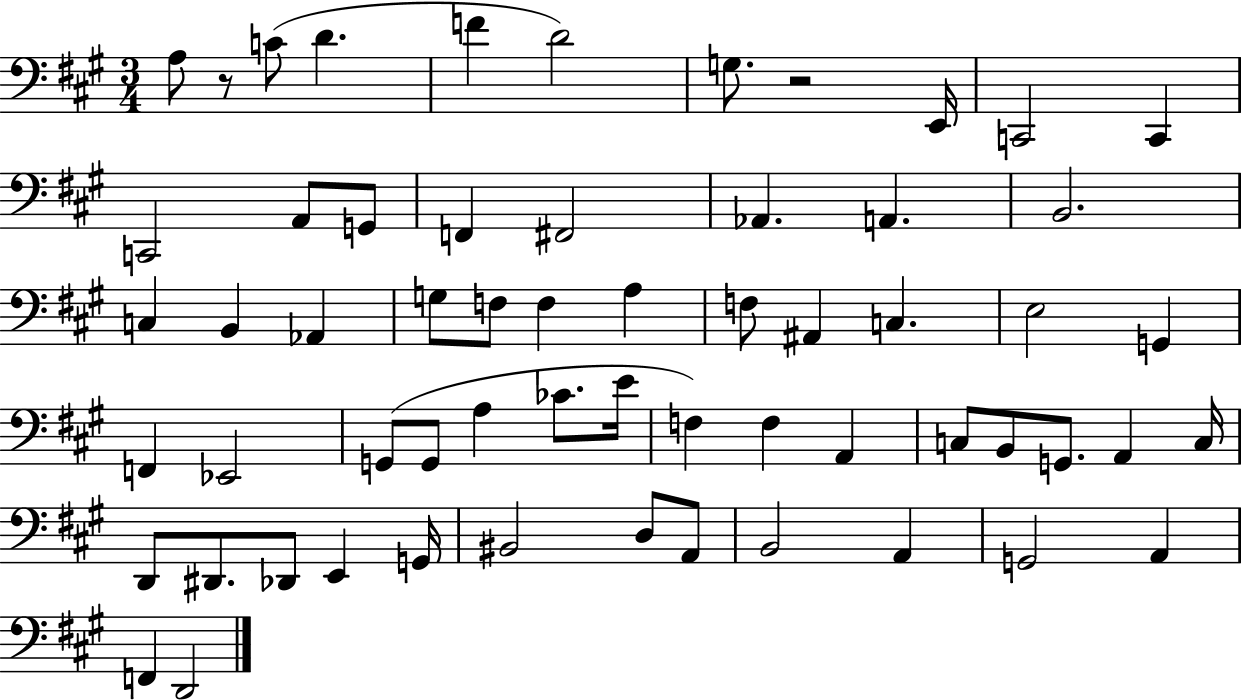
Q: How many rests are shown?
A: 2